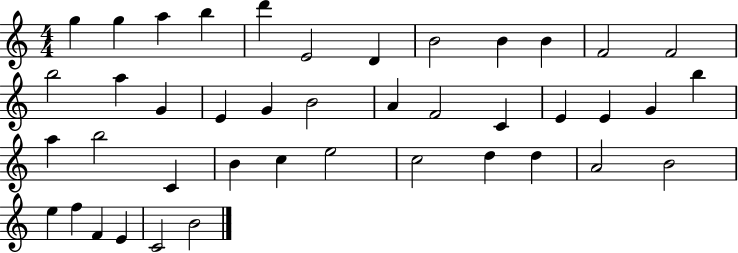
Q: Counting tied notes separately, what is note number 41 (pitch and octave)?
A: C4